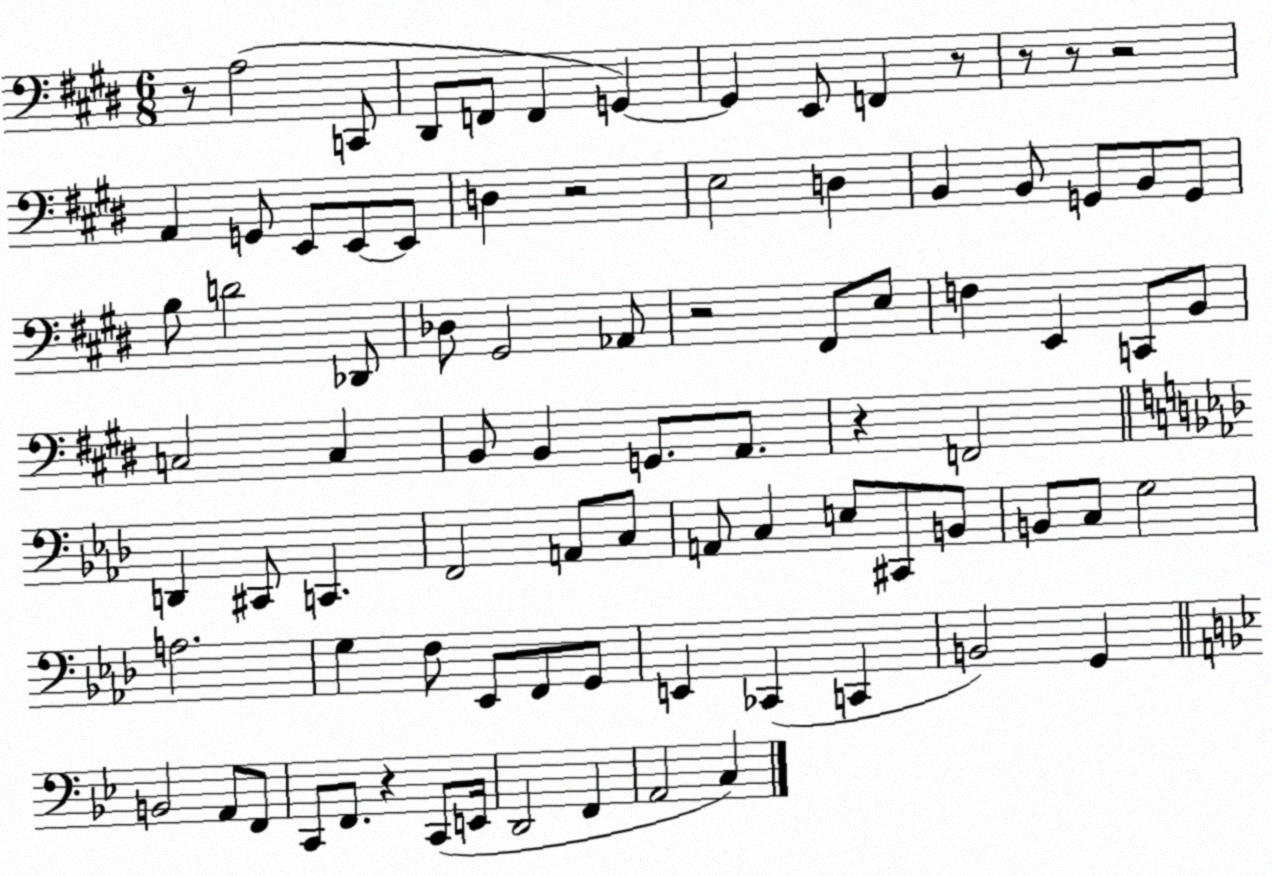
X:1
T:
M:6/8
L:1/8
K:E clef=bass
z (A,4 =C,, | D,, =F,, =F,,2 =G,,2-) | =G,,2 E,, =F,,2 z | z z z4 |
A,,2 =G,, E,, E,,- E,, | =D,2 z4 | E,4 =D,2 | B,,2 B,, =G,, B,, =G,, |
B, =D4 _D,, | _D, G,,4 _A,, | z4 F,, E, | =F,2 E,,2 =C,, B,, |
=C,4 =C,2 | B,, B,,2 =G,,3/2 A,,3/2 | z2 =F,,4 ||
K:Fm clef=bass
=D,,2 ^C,, =C,,3 | F,,4 =A,, C, | =A,, C,2 =E, ^C,, =B,, | =B,, C, G,4 |
=A,6 | G,2 F, E,, F,, G,, | =E,,2 (_C,,2 =C,,2 | =B,,4) G,,2 ||
K:Gm clef=bass
=B,,4 A,, F,, | C,, F,,3/2 z2 (C,, =E,,/2 | D,,4 F,,2 | A,,4 C,2) |]